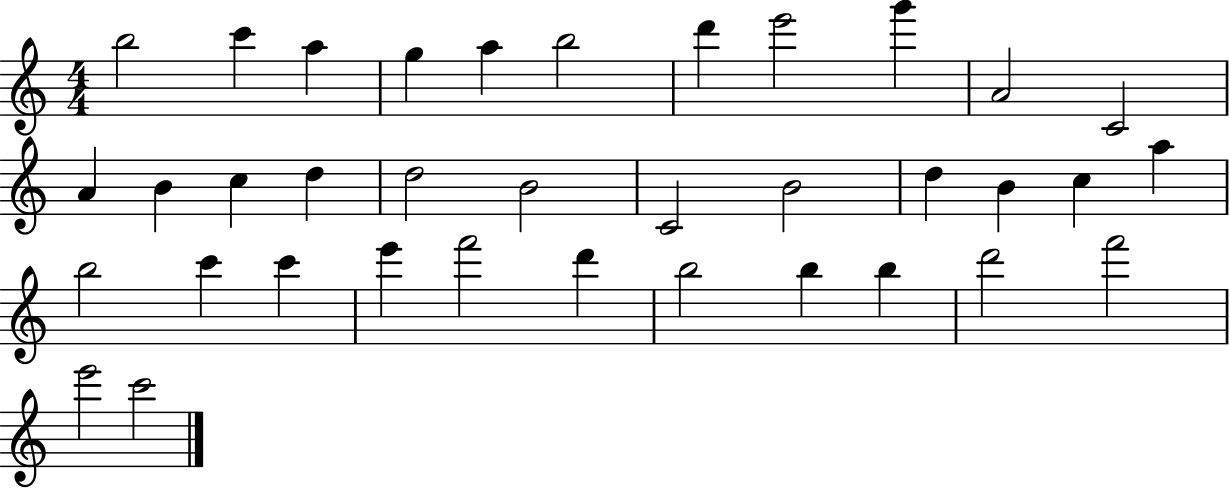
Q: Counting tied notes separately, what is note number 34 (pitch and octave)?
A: F6